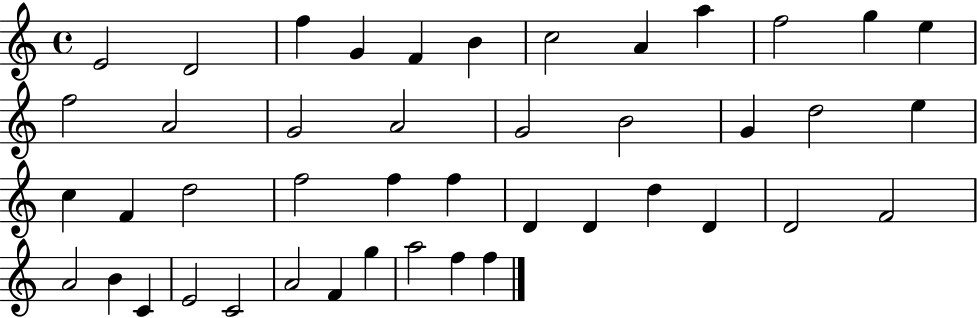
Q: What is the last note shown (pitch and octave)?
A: F5